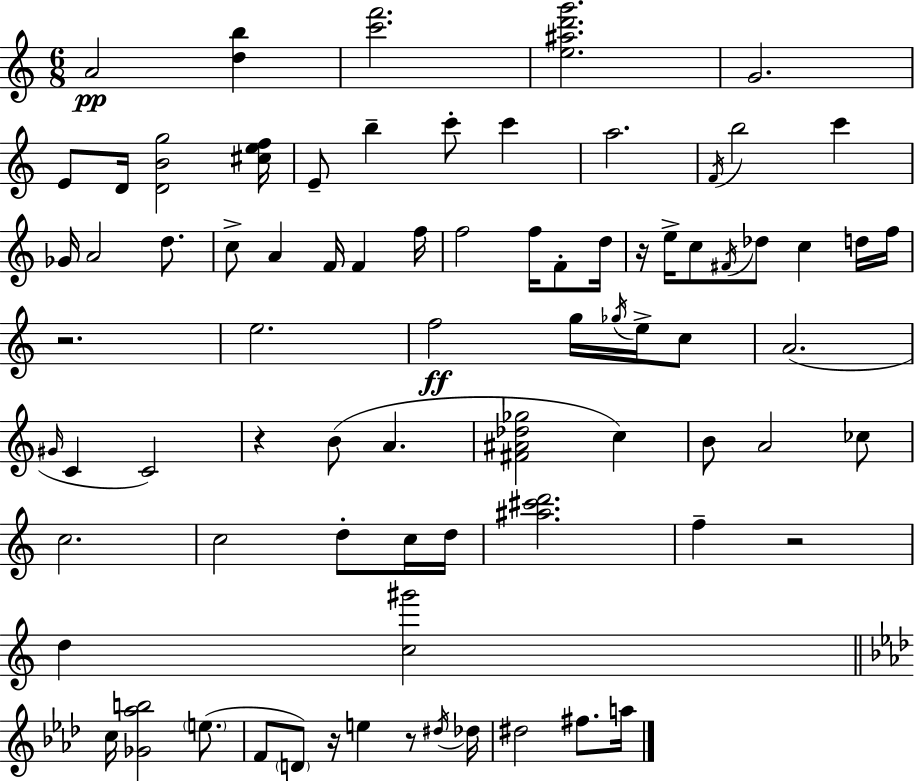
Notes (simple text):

A4/h [D5,B5]/q [C6,F6]/h. [E5,A#5,D6,G6]/h. G4/h. E4/e D4/s [D4,B4,G5]/h [C#5,E5,F5]/s E4/e B5/q C6/e C6/q A5/h. {F4/s} B5/h C6/q Gb4/s A4/h D5/e. C5/e A4/q F4/s F4/q F5/s F5/h F5/s F4/e D5/s R/s E5/s C5/e {F#4/s} Db5/e C5/q D5/s F5/s R/h. E5/h. F5/h G5/s {Gb5/s} E5/s C5/e A4/h. {G#4/s} C4/q C4/h R/q B4/e A4/q. [F#4,A#4,Db5,Gb5]/h C5/q B4/e A4/h Cb5/e C5/h. C5/h D5/e C5/s D5/s [A#5,C#6,D6]/h. F5/q R/h D5/q [C5,G#6]/h C5/s [Gb4,Ab5,B5]/h E5/e. F4/e D4/e R/s E5/q R/e {D#5/s} Db5/s D#5/h F#5/e. A5/s